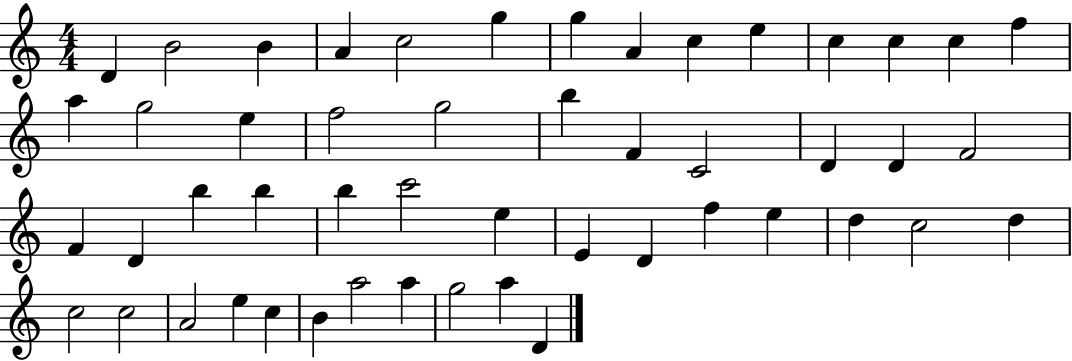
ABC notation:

X:1
T:
M:4/4
L:1/8
K:C
D2 B4 B2 | A2 c4 g2 | g2 A2 c2 e2 | c2 c2 c2 f2 |
a2 g4 e2 | f4 g4 | b2 F2 C4 | D2 D2 F4 |
F2 D2 b2 b2 | b2 c'4 e2 | E2 D2 f2 e2 | d2 c4 d2 |
c4 c4 | A4 e2 c2 | B2 a4 a2 | g4 a2 D2 |]